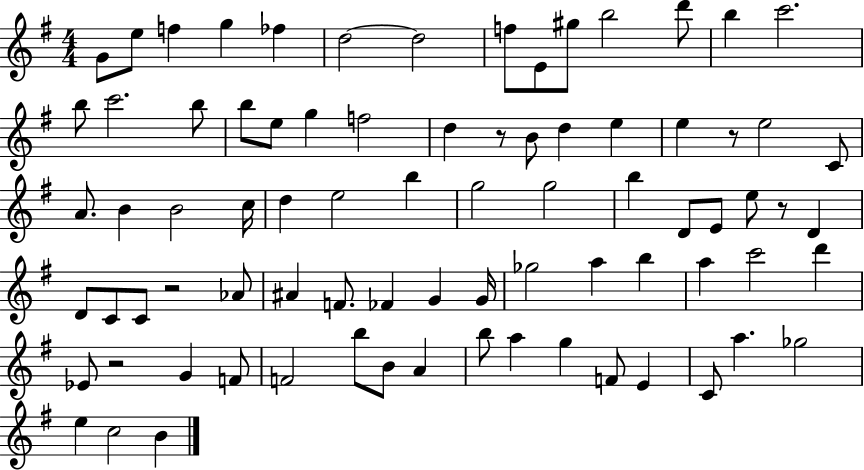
G4/e E5/e F5/q G5/q Fb5/q D5/h D5/h F5/e E4/e G#5/e B5/h D6/e B5/q C6/h. B5/e C6/h. B5/e B5/e E5/e G5/q F5/h D5/q R/e B4/e D5/q E5/q E5/q R/e E5/h C4/e A4/e. B4/q B4/h C5/s D5/q E5/h B5/q G5/h G5/h B5/q D4/e E4/e E5/e R/e D4/q D4/e C4/e C4/e R/h Ab4/e A#4/q F4/e. Fb4/q G4/q G4/s Gb5/h A5/q B5/q A5/q C6/h D6/q Eb4/e R/h G4/q F4/e F4/h B5/e B4/e A4/q B5/e A5/q G5/q F4/e E4/q C4/e A5/q. Gb5/h E5/q C5/h B4/q